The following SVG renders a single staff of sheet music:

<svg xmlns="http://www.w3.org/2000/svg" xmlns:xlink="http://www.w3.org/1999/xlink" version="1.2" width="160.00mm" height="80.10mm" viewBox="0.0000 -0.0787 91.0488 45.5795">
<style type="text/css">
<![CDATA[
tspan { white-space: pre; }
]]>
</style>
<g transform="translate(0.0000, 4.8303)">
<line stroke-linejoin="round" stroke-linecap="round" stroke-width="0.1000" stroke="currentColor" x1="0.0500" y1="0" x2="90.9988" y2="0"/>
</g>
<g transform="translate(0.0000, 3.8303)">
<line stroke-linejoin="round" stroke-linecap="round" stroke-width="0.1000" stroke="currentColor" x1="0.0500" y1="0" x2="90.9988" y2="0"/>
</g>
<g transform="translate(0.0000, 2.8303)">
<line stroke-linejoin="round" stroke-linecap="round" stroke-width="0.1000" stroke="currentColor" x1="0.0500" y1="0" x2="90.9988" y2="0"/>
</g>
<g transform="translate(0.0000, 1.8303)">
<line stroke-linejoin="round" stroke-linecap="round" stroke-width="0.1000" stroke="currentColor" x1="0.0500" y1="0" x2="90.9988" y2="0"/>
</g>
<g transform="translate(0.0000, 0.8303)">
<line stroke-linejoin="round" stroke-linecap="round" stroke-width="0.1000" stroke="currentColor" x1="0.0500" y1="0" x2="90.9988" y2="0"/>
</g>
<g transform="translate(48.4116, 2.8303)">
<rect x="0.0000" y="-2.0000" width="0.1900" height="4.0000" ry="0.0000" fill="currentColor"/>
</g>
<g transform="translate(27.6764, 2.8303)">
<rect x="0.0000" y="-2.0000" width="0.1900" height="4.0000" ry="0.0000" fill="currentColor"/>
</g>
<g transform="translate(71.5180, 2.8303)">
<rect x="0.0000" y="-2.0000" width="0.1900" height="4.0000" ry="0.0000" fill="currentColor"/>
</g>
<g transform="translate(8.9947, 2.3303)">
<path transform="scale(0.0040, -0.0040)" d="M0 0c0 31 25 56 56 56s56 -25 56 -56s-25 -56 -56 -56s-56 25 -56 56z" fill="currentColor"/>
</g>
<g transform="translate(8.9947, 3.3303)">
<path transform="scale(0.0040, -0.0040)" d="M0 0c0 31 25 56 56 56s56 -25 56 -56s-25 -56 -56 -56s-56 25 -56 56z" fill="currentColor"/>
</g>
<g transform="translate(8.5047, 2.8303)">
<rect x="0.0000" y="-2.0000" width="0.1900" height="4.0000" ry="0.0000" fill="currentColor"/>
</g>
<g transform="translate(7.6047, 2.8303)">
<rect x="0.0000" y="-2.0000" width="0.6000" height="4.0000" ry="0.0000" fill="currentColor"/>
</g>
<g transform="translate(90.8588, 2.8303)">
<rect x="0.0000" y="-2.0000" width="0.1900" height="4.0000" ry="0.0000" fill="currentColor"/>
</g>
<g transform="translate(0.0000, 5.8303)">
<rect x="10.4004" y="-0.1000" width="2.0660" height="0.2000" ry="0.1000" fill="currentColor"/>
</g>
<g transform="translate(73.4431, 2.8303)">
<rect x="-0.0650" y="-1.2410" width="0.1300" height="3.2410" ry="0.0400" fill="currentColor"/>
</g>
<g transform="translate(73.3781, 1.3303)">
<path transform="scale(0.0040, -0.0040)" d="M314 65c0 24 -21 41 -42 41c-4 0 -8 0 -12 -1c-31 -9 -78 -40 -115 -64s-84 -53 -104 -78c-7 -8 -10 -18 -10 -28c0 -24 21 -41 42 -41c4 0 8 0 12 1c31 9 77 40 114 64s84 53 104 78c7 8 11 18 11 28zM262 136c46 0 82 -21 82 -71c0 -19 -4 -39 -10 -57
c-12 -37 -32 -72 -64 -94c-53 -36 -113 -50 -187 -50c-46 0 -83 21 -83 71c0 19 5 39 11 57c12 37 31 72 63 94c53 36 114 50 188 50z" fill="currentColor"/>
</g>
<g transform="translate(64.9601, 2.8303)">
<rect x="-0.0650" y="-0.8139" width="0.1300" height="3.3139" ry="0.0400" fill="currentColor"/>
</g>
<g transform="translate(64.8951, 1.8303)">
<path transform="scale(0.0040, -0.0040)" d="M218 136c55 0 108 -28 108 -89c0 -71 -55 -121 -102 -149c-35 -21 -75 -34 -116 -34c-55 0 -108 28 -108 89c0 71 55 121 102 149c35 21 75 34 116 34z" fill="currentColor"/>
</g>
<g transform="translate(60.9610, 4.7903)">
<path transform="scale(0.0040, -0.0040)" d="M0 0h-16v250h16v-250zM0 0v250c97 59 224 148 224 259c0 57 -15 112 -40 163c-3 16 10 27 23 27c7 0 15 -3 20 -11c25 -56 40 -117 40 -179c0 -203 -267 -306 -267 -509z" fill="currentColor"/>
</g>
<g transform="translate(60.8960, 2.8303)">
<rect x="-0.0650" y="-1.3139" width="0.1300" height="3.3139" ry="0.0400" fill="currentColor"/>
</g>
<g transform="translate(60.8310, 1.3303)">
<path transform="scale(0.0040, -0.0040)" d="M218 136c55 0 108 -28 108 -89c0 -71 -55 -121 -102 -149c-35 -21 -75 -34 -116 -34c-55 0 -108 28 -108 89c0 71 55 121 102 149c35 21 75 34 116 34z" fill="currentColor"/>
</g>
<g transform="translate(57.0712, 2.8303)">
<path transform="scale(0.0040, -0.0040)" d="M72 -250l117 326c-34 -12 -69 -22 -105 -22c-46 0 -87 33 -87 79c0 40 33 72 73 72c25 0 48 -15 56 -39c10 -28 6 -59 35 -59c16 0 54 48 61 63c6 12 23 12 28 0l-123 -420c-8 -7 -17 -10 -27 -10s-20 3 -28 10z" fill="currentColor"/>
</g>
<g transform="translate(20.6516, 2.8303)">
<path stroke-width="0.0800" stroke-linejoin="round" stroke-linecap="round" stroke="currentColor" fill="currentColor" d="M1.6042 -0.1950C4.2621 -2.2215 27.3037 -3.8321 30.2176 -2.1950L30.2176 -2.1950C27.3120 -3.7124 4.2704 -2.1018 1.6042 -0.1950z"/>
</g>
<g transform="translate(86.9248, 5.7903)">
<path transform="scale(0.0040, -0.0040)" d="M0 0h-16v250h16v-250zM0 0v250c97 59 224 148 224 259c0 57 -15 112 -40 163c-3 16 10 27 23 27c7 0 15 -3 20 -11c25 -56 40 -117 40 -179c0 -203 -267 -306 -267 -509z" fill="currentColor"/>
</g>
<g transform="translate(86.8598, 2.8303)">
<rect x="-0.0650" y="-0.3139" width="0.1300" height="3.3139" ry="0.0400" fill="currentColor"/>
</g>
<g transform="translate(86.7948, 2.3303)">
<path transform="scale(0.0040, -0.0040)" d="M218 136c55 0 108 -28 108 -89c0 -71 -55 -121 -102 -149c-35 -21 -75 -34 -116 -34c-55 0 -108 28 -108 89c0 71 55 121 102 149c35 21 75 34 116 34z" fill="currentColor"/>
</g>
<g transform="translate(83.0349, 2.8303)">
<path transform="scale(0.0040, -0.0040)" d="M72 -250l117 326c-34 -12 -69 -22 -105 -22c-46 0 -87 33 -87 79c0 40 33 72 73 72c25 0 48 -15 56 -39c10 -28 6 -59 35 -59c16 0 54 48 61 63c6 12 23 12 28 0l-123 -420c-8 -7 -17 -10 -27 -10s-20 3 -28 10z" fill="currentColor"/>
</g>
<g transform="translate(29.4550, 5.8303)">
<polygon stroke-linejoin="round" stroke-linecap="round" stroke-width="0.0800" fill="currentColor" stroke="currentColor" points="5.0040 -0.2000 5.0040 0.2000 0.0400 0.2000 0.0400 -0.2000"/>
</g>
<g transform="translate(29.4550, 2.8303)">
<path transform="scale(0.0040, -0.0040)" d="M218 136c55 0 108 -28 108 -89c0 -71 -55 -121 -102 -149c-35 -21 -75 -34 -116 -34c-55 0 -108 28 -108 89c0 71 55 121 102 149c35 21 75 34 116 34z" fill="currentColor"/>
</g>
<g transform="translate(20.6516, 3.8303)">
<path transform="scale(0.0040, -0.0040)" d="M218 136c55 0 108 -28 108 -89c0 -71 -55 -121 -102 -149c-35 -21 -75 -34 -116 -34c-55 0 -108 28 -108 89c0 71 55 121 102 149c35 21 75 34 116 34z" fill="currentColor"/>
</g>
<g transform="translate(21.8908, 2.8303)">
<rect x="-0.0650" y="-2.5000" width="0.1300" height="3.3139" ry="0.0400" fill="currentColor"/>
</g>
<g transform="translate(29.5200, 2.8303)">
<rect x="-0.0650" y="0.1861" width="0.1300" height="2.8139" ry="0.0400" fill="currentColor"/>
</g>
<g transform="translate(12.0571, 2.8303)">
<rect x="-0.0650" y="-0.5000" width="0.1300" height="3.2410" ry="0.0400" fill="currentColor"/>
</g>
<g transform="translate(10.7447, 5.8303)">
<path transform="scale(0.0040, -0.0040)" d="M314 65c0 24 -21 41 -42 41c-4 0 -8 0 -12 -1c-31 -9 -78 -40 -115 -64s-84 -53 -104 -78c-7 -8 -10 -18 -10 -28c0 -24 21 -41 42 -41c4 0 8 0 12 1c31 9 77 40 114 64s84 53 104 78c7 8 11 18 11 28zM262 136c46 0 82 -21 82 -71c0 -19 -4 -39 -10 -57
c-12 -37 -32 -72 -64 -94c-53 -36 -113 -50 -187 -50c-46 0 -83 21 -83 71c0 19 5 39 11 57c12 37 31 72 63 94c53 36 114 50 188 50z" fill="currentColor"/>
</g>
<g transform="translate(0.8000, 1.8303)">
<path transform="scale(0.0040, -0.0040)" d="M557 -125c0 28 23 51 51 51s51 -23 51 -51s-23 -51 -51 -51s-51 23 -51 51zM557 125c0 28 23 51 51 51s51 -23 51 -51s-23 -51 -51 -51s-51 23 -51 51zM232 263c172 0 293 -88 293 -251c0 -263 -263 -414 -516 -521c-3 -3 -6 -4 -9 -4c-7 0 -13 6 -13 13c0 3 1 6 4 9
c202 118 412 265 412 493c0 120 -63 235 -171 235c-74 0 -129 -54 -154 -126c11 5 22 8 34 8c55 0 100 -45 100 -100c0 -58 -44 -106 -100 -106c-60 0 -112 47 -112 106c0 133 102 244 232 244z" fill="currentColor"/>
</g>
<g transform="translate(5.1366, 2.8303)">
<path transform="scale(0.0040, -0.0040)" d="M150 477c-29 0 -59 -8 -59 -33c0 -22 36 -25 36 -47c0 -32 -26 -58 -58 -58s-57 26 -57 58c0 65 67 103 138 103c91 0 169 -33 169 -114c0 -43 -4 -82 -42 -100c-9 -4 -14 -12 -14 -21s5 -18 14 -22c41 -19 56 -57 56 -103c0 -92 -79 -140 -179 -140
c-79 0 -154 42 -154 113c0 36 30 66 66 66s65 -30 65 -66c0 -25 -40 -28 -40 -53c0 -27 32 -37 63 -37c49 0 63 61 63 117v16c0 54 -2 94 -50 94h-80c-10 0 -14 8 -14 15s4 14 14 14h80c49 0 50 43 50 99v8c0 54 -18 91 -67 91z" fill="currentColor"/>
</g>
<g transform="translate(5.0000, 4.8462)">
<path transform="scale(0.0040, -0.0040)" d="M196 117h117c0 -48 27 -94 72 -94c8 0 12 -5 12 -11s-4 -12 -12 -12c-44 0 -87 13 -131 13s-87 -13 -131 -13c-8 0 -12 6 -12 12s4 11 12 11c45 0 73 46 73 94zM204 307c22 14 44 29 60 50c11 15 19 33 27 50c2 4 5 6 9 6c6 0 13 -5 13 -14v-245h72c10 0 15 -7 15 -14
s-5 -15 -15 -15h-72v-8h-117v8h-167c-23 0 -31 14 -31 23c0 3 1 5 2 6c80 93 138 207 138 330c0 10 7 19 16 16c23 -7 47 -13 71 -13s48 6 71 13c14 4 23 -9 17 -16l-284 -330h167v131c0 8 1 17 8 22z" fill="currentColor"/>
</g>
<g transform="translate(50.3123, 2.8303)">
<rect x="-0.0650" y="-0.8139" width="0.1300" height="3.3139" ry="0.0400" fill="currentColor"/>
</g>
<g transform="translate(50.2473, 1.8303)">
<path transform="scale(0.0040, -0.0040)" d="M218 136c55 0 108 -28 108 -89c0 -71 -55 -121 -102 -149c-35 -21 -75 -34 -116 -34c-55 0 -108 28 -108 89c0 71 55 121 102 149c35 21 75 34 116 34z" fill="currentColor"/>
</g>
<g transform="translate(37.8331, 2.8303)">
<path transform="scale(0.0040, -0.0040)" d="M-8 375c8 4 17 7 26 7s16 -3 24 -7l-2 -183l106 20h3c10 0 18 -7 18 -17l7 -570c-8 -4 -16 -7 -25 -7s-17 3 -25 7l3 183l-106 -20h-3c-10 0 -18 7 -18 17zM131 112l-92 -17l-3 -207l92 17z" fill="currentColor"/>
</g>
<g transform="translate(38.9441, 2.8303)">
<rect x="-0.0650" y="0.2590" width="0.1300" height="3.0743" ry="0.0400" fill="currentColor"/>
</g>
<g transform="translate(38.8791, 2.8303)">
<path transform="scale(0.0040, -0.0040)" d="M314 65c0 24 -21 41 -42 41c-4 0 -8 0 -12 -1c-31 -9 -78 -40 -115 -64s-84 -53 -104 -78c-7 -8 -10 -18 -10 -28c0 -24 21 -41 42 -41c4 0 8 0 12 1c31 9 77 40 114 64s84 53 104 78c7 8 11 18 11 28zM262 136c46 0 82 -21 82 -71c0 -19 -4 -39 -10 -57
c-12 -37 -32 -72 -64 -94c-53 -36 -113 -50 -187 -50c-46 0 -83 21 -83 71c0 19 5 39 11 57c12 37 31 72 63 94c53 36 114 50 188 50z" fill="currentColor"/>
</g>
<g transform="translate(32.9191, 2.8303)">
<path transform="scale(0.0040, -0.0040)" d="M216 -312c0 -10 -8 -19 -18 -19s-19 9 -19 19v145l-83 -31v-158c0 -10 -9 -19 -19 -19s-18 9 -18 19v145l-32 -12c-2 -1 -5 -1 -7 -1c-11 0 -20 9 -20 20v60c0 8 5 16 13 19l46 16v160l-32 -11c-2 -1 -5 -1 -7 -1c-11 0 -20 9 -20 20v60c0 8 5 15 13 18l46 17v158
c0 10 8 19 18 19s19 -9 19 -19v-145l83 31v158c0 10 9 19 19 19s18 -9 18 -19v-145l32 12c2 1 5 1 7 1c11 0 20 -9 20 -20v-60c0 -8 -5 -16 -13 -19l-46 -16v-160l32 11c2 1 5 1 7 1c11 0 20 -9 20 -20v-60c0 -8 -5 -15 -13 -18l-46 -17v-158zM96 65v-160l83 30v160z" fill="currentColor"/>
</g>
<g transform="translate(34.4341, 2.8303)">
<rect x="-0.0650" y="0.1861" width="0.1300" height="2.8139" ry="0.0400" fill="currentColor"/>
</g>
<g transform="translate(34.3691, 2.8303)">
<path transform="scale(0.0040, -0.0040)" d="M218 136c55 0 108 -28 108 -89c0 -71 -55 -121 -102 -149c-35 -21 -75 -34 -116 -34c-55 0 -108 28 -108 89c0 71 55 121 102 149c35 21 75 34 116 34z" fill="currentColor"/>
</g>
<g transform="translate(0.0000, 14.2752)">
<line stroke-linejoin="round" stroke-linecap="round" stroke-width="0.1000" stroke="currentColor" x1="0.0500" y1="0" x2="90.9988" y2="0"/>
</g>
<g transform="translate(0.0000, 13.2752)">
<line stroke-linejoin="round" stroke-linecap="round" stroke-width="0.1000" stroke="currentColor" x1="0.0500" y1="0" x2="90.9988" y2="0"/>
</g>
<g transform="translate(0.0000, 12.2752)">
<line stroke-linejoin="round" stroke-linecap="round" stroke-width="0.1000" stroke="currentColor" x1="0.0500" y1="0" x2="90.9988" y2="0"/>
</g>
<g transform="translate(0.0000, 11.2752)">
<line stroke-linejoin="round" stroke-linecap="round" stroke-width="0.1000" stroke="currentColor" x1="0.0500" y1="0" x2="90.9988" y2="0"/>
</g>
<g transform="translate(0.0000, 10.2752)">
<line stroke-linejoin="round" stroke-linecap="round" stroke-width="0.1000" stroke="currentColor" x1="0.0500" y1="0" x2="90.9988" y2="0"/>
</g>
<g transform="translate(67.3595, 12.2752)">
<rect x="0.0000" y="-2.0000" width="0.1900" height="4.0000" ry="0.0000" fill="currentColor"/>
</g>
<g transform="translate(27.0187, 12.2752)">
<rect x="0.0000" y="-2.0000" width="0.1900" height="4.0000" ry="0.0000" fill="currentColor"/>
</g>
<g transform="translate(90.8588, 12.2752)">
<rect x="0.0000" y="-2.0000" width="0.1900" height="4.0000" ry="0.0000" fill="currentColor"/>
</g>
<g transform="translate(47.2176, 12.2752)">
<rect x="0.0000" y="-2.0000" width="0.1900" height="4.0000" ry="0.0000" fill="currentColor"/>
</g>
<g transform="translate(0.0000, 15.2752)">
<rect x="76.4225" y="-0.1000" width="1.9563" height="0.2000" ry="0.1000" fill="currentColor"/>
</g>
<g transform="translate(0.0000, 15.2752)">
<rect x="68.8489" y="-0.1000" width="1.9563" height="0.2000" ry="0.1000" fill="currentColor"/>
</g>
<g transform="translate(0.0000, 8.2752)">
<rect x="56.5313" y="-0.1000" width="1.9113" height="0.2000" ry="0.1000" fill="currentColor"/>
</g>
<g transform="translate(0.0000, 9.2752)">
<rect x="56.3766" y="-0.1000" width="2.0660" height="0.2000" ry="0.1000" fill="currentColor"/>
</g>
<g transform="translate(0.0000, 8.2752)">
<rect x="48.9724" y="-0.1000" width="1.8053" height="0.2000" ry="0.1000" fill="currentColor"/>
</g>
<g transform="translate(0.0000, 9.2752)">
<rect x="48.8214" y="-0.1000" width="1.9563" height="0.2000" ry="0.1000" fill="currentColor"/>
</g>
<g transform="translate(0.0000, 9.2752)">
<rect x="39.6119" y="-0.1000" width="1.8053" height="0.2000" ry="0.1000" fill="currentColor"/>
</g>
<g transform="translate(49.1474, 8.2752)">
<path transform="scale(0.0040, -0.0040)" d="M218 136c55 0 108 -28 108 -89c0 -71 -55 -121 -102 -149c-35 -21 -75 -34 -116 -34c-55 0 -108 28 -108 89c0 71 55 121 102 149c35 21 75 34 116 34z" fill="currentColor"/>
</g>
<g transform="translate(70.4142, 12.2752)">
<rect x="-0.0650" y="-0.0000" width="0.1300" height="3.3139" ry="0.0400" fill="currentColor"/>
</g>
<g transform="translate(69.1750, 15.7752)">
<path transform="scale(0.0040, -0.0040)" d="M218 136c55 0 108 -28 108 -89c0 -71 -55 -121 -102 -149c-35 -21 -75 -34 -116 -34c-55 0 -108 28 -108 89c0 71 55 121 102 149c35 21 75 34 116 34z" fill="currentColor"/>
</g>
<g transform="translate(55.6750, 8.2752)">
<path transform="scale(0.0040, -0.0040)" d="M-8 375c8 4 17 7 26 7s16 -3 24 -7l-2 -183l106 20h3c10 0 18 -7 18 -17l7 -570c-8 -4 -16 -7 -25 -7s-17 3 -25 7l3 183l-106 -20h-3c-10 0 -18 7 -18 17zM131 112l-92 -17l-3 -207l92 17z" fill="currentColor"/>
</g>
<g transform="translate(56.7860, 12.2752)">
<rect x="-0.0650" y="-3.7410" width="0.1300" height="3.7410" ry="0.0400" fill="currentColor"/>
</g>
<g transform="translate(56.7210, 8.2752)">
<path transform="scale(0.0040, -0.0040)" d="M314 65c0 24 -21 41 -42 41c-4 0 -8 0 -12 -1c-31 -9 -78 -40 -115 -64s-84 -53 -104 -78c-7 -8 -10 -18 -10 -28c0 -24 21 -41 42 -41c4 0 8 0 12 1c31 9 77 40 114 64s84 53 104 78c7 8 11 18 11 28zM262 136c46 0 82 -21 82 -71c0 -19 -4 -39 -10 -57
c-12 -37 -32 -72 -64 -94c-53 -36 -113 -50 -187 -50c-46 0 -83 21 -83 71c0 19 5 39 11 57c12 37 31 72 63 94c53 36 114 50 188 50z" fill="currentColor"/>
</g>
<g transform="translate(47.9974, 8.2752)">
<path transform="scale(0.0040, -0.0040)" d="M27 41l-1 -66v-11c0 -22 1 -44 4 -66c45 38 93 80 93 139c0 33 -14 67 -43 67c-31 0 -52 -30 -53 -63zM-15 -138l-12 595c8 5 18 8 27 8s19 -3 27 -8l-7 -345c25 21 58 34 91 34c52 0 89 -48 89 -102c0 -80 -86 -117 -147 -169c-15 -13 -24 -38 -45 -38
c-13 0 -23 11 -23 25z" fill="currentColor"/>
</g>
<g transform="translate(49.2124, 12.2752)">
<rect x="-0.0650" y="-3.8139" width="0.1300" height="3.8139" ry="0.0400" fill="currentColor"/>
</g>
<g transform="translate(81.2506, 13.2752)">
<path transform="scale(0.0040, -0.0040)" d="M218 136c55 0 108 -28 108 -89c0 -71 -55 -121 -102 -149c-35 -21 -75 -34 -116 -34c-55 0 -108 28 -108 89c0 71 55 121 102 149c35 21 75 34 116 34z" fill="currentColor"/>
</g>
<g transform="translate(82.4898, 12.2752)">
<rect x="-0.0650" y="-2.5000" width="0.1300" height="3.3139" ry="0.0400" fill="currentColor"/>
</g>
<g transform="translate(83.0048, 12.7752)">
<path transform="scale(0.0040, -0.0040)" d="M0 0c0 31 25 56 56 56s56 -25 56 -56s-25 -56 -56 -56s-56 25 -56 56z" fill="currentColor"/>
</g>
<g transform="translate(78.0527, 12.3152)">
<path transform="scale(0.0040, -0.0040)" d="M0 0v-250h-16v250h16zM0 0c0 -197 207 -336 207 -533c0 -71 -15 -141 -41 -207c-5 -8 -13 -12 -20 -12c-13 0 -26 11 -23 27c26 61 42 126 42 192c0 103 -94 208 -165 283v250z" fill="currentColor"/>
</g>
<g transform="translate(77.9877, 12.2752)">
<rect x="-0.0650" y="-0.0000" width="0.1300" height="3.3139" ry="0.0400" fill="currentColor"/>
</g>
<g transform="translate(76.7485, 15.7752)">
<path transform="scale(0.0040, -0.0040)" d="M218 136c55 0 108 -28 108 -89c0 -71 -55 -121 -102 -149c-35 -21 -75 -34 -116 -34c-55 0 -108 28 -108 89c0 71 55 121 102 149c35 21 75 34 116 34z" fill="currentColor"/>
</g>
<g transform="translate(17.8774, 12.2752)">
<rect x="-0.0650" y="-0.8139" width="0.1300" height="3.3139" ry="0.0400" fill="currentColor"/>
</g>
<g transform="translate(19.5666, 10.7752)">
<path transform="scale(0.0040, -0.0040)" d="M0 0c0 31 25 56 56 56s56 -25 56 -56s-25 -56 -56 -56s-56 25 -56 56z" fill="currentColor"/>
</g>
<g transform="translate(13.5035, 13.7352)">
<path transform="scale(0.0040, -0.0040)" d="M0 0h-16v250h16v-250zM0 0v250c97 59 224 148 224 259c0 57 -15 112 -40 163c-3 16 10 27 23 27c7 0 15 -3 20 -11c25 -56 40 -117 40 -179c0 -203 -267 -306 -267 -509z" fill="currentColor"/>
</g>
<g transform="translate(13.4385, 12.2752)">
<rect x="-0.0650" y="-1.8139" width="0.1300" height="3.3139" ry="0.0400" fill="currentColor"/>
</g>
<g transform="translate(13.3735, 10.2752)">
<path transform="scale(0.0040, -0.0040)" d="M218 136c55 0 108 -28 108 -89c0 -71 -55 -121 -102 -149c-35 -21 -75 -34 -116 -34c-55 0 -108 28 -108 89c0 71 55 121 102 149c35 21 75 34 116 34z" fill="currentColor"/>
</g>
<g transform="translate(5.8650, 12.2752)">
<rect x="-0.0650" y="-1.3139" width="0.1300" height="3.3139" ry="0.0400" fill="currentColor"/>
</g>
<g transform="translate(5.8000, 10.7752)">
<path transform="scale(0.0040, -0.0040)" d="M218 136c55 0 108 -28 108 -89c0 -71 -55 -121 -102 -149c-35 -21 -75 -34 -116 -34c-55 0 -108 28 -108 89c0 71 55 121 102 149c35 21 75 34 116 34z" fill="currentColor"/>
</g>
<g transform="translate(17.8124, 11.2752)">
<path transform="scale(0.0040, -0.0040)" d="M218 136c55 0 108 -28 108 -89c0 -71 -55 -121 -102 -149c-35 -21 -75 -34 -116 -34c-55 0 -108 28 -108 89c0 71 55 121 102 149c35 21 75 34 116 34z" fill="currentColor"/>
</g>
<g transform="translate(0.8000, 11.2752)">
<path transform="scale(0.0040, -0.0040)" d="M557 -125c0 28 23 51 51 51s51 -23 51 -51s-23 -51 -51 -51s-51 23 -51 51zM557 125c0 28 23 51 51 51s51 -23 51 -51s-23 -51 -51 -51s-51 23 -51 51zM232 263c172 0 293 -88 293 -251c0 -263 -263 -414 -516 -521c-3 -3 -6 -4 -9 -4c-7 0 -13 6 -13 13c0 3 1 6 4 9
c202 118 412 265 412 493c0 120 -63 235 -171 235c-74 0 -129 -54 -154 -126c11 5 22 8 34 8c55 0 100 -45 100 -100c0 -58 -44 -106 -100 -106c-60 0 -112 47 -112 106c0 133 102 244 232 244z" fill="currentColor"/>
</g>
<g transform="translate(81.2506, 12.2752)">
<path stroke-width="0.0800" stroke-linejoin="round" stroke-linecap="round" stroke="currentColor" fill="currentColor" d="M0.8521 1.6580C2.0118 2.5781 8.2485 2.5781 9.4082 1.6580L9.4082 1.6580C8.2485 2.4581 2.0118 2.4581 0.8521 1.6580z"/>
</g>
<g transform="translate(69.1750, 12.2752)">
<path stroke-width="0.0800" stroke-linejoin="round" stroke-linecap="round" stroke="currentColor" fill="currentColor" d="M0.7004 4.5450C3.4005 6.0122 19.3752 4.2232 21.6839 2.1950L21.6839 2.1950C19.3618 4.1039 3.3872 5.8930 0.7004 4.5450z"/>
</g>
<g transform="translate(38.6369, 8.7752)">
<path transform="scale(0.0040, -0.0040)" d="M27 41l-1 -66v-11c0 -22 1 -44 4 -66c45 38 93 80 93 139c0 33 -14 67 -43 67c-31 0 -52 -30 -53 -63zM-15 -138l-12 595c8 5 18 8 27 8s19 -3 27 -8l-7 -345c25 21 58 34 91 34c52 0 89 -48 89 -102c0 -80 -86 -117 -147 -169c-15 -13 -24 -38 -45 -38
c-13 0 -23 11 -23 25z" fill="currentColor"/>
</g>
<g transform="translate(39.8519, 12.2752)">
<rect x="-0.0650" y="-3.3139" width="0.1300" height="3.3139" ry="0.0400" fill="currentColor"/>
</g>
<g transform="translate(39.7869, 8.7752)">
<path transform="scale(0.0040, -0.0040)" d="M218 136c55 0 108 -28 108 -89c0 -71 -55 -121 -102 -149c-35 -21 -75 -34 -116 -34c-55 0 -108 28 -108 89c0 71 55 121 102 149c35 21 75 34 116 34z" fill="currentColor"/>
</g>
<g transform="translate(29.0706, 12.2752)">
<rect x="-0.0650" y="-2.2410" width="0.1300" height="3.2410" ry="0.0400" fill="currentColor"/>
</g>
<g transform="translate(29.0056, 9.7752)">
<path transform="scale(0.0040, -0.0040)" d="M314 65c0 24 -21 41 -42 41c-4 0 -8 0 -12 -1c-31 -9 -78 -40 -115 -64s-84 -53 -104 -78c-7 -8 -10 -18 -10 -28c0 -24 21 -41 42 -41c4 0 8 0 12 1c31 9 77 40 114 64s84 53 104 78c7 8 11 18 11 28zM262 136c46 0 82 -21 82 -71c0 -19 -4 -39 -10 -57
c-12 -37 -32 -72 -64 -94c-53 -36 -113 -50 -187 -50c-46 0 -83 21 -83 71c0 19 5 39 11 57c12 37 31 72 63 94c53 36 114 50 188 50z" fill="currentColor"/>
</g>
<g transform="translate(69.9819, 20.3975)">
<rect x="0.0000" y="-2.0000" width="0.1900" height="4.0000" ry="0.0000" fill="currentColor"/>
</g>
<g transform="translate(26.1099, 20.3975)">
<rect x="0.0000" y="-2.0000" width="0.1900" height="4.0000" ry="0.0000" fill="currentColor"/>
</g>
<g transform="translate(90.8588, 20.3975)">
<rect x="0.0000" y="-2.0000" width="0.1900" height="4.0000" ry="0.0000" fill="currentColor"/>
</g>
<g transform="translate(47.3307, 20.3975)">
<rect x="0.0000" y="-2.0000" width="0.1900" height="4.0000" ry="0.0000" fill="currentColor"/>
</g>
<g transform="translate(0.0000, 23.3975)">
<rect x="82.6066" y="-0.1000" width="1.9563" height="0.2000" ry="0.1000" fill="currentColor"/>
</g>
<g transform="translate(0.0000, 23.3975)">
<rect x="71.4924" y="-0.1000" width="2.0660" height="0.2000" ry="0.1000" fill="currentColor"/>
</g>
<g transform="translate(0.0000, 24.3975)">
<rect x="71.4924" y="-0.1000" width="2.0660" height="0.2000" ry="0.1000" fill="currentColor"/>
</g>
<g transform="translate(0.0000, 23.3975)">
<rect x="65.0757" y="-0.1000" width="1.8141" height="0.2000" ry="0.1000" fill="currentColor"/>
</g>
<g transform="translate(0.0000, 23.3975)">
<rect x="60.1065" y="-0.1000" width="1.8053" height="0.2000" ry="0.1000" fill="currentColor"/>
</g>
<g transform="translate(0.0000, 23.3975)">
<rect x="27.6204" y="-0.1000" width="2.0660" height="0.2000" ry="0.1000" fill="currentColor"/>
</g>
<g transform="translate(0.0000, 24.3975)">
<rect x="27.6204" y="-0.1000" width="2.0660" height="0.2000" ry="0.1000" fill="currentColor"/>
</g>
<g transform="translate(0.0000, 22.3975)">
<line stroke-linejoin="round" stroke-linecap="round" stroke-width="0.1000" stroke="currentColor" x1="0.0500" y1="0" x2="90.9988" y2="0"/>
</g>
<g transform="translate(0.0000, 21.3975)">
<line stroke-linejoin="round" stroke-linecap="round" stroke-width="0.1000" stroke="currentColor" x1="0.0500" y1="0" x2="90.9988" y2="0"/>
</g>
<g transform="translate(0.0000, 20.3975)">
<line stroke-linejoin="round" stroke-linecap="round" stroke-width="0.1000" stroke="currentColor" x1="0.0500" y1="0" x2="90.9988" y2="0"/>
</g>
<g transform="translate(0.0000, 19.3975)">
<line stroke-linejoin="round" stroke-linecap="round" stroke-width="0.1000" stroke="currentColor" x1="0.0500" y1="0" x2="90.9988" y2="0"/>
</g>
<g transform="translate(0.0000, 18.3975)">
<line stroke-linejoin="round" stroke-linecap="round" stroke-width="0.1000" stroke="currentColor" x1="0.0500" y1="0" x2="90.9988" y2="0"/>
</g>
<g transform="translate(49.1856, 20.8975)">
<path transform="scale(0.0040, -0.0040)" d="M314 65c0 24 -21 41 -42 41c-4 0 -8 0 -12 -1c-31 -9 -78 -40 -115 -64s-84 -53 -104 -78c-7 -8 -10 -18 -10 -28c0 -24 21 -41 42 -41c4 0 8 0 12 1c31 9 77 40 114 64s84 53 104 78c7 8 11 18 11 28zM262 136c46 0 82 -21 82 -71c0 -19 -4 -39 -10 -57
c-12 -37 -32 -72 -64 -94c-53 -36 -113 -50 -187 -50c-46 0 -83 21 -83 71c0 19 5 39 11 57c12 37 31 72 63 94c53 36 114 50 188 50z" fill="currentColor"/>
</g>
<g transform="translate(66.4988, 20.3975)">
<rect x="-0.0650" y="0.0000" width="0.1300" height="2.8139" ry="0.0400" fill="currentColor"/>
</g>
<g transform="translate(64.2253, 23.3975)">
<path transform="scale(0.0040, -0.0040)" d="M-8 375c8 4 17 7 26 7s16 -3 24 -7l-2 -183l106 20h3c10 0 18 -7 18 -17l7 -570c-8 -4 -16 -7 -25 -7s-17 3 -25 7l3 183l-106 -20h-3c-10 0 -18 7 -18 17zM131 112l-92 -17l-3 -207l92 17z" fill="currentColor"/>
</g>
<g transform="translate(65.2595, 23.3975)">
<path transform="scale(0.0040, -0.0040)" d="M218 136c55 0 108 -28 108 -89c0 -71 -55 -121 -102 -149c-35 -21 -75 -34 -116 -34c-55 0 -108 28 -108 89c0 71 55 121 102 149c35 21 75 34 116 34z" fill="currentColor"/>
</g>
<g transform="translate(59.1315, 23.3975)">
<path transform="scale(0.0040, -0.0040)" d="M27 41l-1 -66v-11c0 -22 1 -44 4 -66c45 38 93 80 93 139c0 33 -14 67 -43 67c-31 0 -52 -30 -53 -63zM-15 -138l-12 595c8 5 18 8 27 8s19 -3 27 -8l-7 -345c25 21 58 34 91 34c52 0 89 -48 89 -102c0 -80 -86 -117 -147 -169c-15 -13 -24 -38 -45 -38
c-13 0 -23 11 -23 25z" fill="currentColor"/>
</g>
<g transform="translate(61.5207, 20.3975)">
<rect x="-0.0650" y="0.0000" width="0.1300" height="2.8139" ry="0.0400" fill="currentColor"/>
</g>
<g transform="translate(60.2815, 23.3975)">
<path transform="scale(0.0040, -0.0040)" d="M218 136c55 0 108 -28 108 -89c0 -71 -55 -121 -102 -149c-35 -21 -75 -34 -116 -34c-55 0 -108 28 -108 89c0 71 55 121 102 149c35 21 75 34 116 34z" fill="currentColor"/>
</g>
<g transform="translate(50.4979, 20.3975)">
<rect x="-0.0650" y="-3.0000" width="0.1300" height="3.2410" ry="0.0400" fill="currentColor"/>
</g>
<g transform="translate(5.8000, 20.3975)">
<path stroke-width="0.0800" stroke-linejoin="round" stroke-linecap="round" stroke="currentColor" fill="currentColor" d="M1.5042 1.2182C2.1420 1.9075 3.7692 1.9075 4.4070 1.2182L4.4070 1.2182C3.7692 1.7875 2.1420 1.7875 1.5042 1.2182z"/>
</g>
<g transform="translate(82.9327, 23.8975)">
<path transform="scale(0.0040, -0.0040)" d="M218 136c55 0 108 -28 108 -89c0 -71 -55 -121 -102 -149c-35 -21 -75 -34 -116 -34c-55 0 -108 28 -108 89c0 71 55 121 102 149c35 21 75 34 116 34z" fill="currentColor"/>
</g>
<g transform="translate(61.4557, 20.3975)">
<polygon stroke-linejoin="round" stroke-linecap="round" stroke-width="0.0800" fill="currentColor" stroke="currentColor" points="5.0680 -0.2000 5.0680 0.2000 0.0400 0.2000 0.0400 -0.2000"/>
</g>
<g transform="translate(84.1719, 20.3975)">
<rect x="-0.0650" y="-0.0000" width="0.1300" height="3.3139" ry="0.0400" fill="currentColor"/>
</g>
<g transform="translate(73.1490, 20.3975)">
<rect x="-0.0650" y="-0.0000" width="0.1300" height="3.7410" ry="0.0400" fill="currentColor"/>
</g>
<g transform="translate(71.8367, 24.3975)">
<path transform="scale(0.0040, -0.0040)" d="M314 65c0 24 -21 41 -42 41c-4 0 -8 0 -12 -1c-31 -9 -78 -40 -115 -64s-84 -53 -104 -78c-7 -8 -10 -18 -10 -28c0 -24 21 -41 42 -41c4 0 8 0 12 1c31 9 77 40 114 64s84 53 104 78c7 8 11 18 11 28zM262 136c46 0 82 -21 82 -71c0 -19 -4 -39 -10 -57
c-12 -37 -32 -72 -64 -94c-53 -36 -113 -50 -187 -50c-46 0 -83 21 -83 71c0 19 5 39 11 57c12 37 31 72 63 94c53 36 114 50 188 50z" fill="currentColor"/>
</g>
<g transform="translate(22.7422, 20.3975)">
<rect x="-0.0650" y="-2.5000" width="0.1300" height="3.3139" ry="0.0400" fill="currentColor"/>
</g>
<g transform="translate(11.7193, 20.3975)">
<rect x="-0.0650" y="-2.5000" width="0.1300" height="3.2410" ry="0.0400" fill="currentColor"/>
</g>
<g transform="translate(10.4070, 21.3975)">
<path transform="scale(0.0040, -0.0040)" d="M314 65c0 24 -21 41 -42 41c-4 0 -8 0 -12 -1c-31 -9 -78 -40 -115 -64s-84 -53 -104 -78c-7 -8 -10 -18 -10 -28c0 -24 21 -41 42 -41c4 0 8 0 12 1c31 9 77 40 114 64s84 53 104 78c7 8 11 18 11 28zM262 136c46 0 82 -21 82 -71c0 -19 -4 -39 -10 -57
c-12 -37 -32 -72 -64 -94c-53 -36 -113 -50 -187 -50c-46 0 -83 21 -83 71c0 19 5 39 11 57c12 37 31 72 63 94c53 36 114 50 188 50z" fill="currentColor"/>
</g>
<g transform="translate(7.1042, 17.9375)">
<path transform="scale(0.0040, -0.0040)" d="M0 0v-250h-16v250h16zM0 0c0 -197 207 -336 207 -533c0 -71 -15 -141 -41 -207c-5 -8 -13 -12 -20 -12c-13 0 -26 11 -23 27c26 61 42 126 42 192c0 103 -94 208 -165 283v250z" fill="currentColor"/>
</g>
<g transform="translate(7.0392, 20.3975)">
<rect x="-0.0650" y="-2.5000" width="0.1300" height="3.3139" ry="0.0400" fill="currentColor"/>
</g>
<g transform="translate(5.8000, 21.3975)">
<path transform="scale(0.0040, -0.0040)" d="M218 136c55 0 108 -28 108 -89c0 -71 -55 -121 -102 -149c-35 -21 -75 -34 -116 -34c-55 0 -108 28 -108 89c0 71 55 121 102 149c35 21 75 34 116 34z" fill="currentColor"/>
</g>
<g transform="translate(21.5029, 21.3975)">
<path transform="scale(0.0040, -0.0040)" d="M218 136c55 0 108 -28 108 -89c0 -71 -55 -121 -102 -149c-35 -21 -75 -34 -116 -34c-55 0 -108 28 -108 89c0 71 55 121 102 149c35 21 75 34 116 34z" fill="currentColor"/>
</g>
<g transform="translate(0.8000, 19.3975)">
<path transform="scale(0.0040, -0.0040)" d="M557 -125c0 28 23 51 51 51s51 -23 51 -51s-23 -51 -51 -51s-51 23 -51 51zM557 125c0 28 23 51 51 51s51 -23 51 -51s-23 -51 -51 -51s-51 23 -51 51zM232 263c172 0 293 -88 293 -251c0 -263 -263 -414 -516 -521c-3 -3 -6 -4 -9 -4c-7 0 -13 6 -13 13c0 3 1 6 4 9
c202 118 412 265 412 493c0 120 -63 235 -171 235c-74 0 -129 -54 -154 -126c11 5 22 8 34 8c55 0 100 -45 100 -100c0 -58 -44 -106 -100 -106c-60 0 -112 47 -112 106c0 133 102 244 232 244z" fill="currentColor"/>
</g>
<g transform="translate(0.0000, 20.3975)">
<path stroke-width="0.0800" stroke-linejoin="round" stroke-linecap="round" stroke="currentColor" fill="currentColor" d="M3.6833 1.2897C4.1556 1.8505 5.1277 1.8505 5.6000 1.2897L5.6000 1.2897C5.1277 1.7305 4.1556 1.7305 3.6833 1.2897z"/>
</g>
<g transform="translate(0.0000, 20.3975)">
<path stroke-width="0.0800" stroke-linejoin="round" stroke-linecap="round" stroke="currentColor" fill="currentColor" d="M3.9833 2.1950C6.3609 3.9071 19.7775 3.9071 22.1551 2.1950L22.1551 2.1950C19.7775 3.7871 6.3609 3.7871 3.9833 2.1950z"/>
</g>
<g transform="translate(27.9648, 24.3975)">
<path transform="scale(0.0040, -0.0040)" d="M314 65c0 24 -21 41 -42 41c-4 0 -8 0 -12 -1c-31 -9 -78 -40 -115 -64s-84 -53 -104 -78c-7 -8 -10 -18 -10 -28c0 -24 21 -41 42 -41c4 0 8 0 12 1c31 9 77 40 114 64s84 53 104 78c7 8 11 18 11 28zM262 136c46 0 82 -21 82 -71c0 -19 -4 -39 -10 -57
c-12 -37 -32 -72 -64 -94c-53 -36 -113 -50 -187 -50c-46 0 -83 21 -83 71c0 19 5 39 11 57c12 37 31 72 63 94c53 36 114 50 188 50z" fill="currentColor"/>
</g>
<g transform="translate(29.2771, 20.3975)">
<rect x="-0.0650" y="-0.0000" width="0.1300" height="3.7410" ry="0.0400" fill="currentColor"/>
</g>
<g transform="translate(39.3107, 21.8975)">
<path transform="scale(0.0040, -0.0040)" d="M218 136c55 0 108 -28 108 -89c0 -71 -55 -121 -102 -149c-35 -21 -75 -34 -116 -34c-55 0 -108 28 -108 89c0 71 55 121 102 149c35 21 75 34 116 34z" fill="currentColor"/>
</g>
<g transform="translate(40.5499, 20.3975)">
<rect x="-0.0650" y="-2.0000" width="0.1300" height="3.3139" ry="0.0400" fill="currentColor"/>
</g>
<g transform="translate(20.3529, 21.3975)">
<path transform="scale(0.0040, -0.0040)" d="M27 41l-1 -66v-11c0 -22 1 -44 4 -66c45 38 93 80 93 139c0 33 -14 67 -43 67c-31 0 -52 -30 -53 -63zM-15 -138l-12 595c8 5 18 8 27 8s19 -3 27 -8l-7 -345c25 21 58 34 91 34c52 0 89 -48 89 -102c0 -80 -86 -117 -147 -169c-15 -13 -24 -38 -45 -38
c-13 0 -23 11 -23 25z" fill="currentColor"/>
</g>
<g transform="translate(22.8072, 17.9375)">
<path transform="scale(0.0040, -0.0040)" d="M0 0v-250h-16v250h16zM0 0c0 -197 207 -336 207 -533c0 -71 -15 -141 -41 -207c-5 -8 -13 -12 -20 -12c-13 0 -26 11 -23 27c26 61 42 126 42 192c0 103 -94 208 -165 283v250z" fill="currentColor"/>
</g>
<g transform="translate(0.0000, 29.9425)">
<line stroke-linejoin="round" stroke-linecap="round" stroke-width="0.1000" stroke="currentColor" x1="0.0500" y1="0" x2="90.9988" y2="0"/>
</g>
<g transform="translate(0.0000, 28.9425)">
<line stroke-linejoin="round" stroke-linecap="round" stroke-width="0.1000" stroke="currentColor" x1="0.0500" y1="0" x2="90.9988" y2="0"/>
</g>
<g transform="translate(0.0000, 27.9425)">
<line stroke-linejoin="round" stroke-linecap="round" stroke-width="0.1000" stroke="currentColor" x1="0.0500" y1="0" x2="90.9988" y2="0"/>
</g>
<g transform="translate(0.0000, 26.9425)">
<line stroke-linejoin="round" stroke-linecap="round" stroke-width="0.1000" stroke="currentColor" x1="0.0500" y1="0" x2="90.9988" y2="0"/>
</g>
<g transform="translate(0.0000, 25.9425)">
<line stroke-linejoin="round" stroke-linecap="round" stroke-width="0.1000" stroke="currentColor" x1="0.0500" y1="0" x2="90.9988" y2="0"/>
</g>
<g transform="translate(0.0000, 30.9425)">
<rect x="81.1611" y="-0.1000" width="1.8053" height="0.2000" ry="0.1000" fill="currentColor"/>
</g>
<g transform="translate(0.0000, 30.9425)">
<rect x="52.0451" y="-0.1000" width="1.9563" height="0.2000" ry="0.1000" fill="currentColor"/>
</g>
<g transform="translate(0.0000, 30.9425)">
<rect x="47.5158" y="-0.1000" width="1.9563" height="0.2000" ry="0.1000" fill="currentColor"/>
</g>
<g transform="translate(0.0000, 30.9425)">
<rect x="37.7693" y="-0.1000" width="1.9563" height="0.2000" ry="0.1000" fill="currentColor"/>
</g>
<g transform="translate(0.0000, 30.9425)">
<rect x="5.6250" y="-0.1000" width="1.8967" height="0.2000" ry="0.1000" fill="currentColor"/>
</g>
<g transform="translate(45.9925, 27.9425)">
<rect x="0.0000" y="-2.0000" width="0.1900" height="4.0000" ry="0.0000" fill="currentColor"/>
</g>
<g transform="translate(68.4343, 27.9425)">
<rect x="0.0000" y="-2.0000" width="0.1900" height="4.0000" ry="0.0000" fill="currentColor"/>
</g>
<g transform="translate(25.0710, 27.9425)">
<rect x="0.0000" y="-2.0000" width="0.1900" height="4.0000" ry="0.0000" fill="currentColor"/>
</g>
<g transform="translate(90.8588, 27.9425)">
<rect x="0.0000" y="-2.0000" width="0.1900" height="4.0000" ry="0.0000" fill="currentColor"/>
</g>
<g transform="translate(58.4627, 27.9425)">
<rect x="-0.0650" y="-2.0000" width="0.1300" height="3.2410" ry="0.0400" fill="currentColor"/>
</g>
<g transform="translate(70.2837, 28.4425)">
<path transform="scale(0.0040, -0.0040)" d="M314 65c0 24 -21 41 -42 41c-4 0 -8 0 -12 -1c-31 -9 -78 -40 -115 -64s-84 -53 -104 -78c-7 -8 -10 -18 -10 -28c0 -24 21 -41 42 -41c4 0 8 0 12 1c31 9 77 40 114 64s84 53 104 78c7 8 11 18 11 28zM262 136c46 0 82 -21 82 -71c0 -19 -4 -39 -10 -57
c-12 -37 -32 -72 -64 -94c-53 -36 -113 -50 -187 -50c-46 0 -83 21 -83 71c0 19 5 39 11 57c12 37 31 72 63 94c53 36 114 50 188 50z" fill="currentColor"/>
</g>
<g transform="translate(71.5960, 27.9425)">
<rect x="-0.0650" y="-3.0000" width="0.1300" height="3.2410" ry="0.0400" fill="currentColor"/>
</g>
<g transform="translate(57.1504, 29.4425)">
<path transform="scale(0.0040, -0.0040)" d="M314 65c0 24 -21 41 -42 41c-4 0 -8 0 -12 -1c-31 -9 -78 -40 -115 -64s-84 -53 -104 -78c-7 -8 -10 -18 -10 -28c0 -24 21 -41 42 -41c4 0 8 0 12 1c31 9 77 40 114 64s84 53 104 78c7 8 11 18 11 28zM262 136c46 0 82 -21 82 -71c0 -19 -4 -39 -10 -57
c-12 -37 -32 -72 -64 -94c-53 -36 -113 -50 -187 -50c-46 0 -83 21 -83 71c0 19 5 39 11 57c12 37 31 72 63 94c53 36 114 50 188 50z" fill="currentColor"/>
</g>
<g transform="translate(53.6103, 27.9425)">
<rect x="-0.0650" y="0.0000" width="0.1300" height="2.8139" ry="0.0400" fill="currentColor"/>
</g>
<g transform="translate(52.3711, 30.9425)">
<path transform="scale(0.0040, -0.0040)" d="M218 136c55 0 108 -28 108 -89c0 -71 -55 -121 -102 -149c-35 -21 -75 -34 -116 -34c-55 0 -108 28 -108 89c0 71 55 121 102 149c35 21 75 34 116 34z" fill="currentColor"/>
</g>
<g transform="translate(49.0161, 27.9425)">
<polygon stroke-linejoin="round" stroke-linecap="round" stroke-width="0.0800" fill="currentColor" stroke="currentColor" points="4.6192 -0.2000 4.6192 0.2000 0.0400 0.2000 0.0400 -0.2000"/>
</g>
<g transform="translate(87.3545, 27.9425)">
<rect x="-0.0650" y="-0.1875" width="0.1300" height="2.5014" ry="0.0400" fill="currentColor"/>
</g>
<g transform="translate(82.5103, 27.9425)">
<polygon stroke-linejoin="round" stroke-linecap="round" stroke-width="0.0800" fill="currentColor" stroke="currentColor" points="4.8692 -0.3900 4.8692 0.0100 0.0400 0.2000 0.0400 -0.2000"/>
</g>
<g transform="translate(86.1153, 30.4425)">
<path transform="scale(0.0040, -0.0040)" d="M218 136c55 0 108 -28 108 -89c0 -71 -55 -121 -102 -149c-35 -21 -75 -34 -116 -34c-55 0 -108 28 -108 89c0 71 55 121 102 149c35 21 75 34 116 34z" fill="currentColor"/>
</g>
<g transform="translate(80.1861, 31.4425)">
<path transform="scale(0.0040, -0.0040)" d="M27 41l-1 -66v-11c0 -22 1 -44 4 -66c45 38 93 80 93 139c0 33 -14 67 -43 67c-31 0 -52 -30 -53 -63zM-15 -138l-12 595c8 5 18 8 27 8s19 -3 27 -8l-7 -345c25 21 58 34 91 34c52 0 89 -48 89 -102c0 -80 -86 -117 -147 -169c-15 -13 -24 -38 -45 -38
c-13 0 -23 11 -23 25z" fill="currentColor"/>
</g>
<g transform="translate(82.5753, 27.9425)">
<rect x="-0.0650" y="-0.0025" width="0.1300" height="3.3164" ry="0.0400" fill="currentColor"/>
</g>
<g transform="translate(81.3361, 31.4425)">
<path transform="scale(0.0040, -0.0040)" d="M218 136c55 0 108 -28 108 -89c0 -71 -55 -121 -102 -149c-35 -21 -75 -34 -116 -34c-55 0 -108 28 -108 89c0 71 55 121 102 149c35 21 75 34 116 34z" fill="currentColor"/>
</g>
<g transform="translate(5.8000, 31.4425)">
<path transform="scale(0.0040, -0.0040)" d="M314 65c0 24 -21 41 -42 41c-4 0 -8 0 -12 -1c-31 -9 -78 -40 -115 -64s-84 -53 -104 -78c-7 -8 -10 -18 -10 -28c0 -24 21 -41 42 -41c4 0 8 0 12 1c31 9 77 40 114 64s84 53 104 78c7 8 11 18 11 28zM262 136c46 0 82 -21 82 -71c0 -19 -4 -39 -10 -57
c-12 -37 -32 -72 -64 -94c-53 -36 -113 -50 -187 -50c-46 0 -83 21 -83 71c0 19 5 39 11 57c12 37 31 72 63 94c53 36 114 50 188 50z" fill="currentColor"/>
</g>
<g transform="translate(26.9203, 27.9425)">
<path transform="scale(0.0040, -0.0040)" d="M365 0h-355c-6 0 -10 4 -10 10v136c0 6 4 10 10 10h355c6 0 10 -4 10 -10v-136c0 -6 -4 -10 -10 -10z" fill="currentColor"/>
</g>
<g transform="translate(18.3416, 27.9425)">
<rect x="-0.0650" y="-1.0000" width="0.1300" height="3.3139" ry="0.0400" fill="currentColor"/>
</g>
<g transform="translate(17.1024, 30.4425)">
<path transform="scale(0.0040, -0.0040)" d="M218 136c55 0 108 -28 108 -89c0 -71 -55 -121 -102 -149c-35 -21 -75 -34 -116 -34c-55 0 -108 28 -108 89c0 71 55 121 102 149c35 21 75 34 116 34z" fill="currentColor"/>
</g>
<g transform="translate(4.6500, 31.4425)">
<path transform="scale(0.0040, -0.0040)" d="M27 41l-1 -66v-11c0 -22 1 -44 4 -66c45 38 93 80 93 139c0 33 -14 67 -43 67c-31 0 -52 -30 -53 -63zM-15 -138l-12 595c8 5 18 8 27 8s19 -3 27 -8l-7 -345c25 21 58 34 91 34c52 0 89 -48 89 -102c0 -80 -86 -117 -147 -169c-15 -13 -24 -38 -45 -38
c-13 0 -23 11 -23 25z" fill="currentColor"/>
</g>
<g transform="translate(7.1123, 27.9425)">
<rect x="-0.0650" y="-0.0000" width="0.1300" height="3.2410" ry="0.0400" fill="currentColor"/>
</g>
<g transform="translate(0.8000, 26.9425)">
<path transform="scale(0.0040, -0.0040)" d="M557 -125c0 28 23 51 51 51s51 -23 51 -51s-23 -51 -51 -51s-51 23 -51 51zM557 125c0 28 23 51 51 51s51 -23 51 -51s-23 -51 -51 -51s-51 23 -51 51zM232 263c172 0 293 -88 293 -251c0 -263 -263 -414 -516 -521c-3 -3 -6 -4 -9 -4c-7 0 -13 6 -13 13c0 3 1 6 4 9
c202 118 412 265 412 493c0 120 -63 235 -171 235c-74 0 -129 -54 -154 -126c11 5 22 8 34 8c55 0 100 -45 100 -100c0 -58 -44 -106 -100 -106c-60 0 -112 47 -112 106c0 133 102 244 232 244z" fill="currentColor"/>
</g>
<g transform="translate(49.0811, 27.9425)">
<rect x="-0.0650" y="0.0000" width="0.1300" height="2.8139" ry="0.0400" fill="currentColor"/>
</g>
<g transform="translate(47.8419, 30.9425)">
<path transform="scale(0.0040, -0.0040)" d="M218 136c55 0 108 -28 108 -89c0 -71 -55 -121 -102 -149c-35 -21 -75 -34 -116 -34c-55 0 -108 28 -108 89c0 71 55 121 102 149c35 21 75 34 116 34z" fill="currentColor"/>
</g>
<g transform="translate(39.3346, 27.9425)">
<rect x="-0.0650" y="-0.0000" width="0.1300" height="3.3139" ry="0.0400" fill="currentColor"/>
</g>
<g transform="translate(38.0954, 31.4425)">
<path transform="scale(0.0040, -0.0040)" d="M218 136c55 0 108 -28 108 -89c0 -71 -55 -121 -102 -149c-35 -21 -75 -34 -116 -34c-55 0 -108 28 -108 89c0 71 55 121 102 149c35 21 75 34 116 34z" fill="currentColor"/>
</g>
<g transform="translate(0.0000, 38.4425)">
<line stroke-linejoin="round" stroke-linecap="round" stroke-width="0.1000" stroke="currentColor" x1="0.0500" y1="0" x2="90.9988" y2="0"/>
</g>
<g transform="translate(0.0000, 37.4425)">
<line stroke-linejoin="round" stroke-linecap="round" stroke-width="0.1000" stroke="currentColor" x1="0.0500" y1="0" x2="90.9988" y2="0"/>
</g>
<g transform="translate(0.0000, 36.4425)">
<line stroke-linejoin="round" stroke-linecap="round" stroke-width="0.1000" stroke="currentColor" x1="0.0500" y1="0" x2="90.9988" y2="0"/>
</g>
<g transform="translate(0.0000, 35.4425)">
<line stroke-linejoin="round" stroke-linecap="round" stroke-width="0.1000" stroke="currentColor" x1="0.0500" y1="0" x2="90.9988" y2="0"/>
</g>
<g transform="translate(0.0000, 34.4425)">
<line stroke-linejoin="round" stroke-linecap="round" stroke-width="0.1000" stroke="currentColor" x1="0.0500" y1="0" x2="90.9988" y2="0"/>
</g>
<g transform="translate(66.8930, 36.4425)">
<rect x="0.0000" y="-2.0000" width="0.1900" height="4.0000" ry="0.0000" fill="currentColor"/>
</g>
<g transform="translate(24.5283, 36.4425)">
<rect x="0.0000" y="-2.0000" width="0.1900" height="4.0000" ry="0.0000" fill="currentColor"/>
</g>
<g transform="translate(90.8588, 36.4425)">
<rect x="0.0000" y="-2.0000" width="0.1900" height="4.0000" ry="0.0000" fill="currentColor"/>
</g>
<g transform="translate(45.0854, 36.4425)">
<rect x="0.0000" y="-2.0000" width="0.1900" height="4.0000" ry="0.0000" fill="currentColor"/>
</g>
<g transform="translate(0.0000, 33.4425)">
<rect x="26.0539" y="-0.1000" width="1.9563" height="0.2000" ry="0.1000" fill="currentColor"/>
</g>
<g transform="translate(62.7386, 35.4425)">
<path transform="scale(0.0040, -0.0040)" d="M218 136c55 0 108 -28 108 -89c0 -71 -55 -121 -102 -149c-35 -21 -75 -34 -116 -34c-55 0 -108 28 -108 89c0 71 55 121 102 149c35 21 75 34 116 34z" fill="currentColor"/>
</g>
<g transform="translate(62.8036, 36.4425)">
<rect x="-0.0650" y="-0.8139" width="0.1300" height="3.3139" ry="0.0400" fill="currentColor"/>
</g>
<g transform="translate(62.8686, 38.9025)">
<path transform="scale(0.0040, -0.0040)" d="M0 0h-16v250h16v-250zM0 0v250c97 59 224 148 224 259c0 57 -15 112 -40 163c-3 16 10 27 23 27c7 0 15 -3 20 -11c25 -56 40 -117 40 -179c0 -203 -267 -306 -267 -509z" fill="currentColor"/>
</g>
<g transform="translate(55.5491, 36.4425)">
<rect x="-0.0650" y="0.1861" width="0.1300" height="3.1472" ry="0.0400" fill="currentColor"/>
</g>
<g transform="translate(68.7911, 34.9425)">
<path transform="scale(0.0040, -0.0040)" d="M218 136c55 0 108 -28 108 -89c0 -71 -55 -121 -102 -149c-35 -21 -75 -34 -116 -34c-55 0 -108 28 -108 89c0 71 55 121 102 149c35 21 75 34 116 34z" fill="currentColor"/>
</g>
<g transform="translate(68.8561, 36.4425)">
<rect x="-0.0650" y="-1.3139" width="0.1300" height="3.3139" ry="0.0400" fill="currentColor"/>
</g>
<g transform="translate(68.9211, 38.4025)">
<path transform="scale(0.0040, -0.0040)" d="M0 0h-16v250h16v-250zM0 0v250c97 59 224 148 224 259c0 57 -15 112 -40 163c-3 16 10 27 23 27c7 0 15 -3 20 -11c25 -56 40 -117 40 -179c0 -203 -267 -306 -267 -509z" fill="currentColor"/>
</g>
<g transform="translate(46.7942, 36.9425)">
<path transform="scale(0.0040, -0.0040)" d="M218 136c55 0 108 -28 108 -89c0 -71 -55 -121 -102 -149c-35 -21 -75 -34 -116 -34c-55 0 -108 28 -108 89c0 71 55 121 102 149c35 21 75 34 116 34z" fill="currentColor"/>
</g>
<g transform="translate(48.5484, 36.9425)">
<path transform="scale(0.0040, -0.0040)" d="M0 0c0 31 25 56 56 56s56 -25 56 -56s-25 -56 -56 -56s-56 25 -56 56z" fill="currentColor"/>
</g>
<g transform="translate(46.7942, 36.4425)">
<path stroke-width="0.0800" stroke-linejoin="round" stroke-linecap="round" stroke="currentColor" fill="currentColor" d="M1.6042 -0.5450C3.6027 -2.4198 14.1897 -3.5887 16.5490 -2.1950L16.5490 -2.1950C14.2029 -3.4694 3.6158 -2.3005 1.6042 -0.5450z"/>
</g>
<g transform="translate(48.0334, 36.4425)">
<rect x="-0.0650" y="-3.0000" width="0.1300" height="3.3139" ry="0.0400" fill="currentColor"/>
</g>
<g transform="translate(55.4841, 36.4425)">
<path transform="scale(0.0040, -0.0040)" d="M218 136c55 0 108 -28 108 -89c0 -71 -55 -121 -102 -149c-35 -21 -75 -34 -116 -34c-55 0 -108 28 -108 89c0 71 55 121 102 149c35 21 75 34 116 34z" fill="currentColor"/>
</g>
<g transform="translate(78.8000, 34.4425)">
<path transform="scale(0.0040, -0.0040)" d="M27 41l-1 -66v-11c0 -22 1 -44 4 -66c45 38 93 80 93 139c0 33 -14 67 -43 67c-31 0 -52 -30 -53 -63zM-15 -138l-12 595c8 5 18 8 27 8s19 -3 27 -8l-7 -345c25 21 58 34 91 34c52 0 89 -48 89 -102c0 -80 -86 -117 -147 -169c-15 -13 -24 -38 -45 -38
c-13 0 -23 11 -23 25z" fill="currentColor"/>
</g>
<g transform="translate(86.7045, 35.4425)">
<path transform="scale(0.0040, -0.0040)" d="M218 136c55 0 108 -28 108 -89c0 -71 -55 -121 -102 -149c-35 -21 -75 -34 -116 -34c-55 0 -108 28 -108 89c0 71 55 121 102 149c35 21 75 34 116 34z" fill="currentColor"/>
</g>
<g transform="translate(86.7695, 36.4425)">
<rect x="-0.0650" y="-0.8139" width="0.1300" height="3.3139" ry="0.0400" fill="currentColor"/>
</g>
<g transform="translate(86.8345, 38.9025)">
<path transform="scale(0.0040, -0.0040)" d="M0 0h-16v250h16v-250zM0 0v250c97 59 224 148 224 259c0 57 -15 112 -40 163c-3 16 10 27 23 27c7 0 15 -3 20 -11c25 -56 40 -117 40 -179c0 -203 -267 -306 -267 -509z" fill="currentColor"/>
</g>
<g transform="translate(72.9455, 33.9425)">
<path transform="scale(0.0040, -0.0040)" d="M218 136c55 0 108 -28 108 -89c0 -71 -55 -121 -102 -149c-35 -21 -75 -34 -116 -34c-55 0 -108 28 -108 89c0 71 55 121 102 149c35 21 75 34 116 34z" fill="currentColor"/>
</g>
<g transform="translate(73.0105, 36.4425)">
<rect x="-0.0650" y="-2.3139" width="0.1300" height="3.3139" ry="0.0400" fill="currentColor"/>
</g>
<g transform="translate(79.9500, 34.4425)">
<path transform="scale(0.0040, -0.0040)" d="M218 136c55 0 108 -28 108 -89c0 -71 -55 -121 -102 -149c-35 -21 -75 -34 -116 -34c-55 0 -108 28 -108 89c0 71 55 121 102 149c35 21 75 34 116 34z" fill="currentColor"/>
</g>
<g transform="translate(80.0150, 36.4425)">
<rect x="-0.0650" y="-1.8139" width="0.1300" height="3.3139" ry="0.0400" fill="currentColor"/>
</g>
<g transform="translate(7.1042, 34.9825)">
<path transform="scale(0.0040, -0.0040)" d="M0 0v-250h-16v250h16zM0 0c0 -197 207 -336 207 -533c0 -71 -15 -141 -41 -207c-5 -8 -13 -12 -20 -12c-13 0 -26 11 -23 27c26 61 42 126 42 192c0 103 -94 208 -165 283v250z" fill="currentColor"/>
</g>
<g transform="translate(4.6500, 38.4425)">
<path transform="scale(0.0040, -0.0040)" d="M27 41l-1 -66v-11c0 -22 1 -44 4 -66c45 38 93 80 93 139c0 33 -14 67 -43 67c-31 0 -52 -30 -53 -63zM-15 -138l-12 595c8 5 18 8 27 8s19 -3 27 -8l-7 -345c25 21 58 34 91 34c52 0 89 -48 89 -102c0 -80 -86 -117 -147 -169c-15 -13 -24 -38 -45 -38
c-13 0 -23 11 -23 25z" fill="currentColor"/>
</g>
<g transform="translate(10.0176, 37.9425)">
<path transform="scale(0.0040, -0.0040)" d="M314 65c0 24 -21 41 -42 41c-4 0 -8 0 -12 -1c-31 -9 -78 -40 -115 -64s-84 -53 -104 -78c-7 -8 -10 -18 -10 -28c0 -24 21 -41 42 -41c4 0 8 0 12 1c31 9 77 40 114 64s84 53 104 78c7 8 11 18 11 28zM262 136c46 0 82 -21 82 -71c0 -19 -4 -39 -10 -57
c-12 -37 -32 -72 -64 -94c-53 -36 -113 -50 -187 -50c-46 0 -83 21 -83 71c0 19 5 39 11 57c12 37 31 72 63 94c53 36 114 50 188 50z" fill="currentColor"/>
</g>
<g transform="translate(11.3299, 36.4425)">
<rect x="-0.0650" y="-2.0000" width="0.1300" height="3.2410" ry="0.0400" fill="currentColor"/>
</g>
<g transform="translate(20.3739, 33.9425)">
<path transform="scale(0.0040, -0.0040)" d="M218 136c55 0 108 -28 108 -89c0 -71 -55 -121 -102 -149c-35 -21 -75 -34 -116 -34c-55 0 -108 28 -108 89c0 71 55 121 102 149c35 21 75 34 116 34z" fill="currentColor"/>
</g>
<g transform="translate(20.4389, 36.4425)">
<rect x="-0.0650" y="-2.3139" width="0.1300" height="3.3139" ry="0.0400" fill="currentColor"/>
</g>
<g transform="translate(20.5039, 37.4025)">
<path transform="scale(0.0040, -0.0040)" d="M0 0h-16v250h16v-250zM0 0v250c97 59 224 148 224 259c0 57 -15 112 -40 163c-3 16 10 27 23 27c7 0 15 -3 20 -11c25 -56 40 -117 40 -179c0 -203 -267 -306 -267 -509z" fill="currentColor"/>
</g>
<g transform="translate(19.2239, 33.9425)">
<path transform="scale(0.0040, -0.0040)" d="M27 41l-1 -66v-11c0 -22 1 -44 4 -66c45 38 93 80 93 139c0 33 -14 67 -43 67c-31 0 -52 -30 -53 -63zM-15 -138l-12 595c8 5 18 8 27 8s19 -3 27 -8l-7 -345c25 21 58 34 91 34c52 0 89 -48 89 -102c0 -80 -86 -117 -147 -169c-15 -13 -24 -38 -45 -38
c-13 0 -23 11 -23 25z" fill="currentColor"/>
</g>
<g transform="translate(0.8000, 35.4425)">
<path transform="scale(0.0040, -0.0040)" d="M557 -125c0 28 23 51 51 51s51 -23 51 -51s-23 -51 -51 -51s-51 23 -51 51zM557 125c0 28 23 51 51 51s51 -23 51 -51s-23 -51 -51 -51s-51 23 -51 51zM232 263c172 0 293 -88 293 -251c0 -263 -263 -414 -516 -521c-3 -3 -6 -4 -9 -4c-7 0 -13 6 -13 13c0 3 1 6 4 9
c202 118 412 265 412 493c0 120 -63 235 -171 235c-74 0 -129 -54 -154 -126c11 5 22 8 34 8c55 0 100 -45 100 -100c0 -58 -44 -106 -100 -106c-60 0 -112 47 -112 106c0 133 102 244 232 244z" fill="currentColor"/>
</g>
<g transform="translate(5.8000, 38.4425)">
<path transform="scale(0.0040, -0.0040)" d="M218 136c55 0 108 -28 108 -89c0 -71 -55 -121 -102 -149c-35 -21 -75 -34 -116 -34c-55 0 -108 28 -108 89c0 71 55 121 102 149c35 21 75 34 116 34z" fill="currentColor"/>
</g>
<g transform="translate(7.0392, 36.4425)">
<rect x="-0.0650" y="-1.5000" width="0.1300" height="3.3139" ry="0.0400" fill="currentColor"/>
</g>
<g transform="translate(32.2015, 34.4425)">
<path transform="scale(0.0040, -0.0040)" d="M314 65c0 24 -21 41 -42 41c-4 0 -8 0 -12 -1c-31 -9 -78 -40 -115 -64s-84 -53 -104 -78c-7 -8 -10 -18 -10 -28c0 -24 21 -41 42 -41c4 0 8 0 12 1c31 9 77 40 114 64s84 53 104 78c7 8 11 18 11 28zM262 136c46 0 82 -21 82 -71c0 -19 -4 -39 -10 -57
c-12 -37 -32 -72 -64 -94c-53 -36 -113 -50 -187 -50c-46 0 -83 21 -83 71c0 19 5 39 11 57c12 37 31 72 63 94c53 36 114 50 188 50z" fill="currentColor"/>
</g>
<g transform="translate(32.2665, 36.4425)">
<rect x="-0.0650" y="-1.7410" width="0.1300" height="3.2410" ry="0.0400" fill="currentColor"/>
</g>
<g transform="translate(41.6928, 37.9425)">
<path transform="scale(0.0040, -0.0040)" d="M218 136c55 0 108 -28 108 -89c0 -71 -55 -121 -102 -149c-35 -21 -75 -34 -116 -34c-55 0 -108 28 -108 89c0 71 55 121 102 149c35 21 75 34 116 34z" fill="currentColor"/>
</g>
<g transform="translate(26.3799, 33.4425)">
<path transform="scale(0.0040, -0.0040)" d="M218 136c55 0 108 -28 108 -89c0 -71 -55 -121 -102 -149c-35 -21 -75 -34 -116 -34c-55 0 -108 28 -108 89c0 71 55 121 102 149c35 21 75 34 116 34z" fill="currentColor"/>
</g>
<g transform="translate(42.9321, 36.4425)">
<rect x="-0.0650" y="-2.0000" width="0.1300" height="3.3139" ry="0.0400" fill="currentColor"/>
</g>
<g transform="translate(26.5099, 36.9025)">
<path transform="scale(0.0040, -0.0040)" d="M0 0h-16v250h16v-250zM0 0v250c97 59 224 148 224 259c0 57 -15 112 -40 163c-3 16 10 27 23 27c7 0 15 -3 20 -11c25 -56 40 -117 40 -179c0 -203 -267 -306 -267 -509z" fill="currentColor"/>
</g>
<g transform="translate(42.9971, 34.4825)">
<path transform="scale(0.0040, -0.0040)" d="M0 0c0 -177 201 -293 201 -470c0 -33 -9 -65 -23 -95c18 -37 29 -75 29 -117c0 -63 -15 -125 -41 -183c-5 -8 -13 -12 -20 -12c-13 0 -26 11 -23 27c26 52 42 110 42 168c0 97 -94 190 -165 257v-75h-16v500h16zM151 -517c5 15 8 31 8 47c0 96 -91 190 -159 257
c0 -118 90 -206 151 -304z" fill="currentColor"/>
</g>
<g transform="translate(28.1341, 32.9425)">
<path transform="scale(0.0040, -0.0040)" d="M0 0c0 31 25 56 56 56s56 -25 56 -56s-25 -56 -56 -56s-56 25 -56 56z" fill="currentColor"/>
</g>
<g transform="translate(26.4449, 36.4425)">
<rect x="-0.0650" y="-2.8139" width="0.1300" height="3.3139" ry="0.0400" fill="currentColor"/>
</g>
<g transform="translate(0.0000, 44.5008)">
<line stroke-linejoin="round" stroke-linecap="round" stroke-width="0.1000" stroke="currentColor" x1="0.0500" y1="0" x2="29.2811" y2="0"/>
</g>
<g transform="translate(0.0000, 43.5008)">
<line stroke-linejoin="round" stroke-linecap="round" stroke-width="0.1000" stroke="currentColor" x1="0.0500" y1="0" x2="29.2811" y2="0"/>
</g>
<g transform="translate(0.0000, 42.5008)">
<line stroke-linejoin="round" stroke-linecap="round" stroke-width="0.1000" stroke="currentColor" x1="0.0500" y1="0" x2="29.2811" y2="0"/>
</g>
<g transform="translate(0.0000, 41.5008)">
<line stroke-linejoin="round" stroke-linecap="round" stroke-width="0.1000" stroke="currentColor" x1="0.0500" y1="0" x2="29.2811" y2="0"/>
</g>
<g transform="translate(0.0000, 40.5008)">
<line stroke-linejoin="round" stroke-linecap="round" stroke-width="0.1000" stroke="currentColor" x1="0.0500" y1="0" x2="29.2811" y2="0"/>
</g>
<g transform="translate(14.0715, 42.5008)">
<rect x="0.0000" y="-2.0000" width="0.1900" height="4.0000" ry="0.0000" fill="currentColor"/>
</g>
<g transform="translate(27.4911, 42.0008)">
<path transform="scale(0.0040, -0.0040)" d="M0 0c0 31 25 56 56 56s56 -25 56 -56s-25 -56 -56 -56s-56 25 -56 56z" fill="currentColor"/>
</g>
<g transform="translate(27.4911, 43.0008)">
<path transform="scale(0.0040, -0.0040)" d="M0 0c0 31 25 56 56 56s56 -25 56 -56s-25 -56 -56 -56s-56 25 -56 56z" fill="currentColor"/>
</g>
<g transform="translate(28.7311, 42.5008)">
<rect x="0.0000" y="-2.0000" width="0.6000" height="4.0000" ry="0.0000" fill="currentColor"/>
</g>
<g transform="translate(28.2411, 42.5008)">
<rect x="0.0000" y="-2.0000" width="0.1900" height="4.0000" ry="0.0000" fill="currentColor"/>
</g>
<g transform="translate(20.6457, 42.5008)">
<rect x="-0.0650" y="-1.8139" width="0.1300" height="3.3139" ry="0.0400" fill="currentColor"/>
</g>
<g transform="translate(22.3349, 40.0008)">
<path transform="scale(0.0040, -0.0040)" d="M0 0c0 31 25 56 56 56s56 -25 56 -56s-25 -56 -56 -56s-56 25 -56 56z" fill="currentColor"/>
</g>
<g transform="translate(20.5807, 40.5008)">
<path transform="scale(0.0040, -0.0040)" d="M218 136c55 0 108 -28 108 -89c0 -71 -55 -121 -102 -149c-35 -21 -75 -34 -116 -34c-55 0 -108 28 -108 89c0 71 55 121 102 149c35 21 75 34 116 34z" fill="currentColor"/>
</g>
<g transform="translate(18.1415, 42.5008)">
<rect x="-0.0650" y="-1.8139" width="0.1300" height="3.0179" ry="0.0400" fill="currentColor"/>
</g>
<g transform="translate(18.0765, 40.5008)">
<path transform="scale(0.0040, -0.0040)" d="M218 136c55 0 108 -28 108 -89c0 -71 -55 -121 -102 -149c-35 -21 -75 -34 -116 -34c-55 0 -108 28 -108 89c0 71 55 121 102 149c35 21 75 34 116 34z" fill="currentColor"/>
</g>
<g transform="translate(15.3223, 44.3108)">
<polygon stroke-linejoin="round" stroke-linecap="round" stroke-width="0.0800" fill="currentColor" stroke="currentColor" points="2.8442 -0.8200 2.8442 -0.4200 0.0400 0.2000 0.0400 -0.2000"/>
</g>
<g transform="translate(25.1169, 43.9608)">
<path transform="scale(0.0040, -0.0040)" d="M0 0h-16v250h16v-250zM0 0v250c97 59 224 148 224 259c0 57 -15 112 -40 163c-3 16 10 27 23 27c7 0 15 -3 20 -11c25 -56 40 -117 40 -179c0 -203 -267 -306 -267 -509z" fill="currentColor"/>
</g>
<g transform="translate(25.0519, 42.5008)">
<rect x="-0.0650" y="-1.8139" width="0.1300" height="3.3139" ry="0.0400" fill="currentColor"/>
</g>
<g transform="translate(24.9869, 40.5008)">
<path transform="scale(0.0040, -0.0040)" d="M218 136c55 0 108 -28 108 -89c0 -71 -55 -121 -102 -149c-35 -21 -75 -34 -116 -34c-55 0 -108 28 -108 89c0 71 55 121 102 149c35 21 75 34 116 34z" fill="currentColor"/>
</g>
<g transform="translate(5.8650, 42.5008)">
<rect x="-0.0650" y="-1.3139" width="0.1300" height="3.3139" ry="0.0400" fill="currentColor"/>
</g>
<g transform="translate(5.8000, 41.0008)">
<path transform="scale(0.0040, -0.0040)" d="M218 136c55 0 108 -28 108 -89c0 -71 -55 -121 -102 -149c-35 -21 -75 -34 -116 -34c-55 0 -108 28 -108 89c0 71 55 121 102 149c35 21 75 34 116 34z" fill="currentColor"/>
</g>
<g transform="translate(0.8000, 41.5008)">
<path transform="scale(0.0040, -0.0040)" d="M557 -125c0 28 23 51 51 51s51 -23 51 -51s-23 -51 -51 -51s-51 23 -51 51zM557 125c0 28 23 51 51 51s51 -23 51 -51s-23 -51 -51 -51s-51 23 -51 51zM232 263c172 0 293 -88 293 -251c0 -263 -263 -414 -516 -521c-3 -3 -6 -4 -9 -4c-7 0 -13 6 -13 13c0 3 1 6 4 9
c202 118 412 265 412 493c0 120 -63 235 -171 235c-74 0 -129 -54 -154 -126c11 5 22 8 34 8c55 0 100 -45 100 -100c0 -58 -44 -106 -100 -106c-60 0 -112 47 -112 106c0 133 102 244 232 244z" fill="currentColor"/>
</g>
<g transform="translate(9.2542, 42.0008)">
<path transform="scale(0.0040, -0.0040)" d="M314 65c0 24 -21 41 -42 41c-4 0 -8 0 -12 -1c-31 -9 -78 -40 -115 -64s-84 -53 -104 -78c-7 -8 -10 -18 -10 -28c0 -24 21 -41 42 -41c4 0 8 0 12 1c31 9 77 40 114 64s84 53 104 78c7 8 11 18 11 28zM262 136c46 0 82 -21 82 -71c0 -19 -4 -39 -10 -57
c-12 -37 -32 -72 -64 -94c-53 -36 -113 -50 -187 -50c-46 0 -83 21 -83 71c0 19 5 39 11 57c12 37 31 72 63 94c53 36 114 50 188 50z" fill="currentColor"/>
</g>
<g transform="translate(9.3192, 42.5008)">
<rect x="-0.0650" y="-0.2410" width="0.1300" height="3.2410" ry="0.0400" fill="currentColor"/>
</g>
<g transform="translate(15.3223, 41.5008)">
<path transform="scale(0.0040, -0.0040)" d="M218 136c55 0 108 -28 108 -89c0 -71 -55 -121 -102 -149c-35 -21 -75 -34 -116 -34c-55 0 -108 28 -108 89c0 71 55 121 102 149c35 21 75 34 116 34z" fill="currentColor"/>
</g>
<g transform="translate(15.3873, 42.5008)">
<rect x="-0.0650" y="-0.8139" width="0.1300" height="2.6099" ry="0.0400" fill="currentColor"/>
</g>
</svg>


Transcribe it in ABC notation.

X:1
T:
M:3/4
L:1/8
K:C clef=bass
|: E,,4 (B,,2 | D, ^D, =D,4 | F,2) z G, F,2 | G,4 z E, |
G,2 A, F,3 | B,4 _D2 | _E2 =E4 | (D,,2 D,, B,,3- |
B,,- B,,4 _B,,) | C,,4 A,,2 | C,4 _E,, =E,, | C,,4 D,,2 |
_D,,4 F,,2 | z4 D,,2 | E,, E,, A,,4 | C,4 _D,, F,, |
_G,, A,,4 _B, | C3/2 A,4 A,,/2 | (C,3 D,2 F,) | G, B,2 _A,2 F, |
G,2 E,4 | F, A, A,3 A, :|